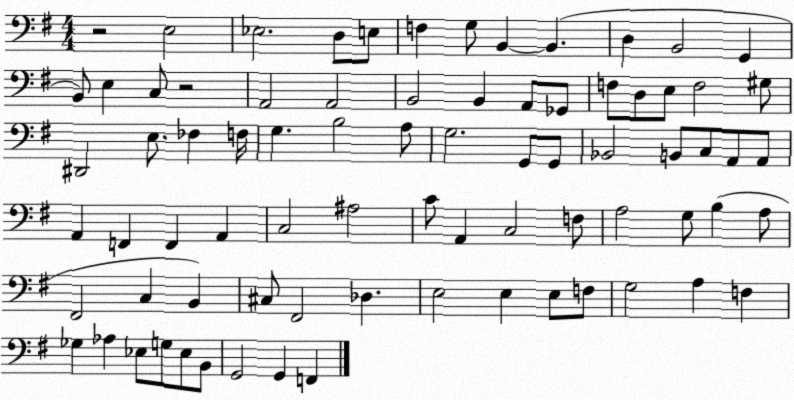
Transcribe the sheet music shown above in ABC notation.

X:1
T:
M:4/4
L:1/8
K:G clef=bass
z4 E,4 | _E,6 D, =E, | =F,2 G, B,,2- (B,,3 | D,2 B,,4 G,,2 |
B,,) E,2 C, z4 | A,,4 A,,4 | B,,4 B,,2 A,, _G,, | =F, D, E, =F,4 ^G, |
^D,,4 E,3/2 _F,2 =F,/2 | G,3 B,4 A, | G,6 G,, G,, | _B,,4 =B,, C, A,, A,, |
A,,2 =F,,2 =F,,2 A,,2 | C,4 ^A,4 | C A,,2 C,4 =F, | A,4 G, (B,2 A, |
F,,4 C,2 B,,2) | ^C, F,,4 _D,3 | E,4 E,2 E, =F, | G,4 A,2 =F,2 |
_G,2 _A,2 _E, =G, _E, B,, | G,,4 G,,2 =F,,2 |]